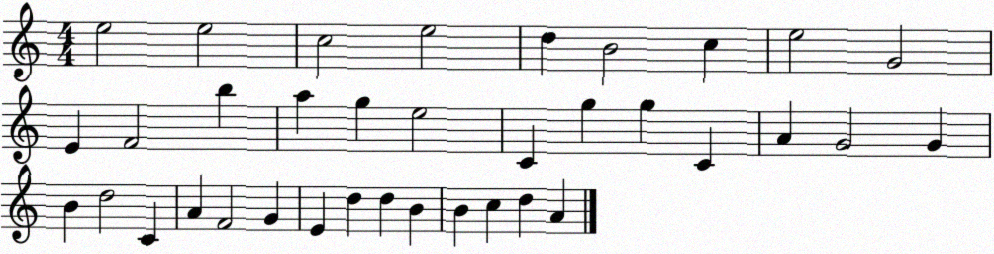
X:1
T:
M:4/4
L:1/8
K:C
e4 e4 | c4 e4 | d2 B4 c2 | e4 G4 |
E2 F4 b2 | a2 g2 e4 | C2 g2 g2 C2 | A2 G4 G2 |
B2 d4 C2 | A2 F4 G2 | E2 d2 d2 B2 | B2 c2 d2 A2 |]